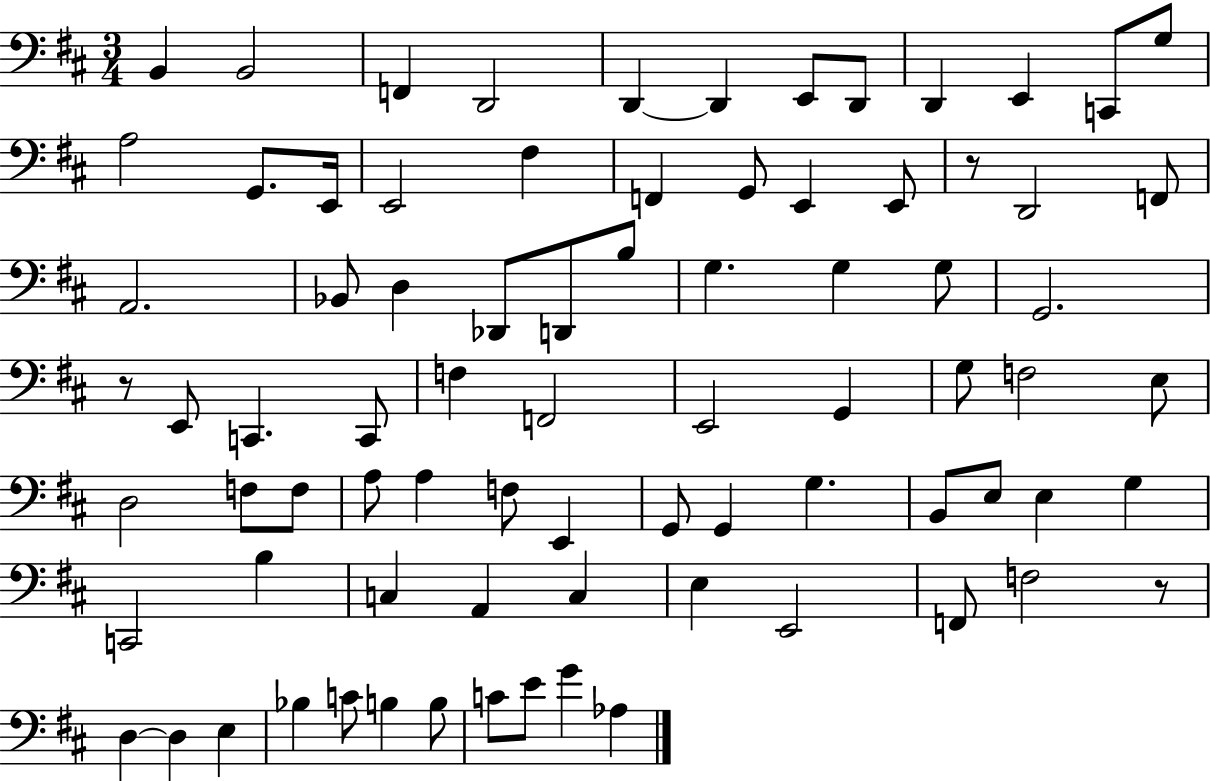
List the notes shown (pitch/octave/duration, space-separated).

B2/q B2/h F2/q D2/h D2/q D2/q E2/e D2/e D2/q E2/q C2/e G3/e A3/h G2/e. E2/s E2/h F#3/q F2/q G2/e E2/q E2/e R/e D2/h F2/e A2/h. Bb2/e D3/q Db2/e D2/e B3/e G3/q. G3/q G3/e G2/h. R/e E2/e C2/q. C2/e F3/q F2/h E2/h G2/q G3/e F3/h E3/e D3/h F3/e F3/e A3/e A3/q F3/e E2/q G2/e G2/q G3/q. B2/e E3/e E3/q G3/q C2/h B3/q C3/q A2/q C3/q E3/q E2/h F2/e F3/h R/e D3/q D3/q E3/q Bb3/q C4/e B3/q B3/e C4/e E4/e G4/q Ab3/q